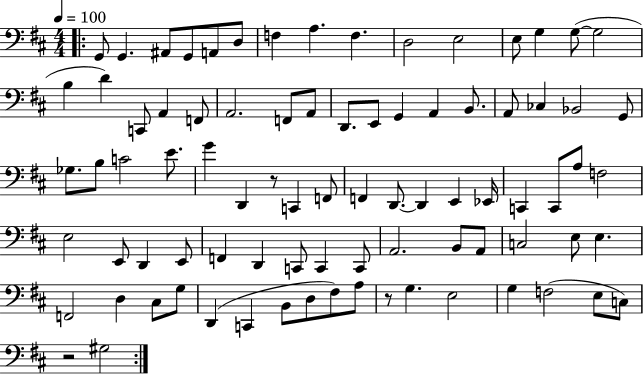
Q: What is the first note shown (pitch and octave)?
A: G2